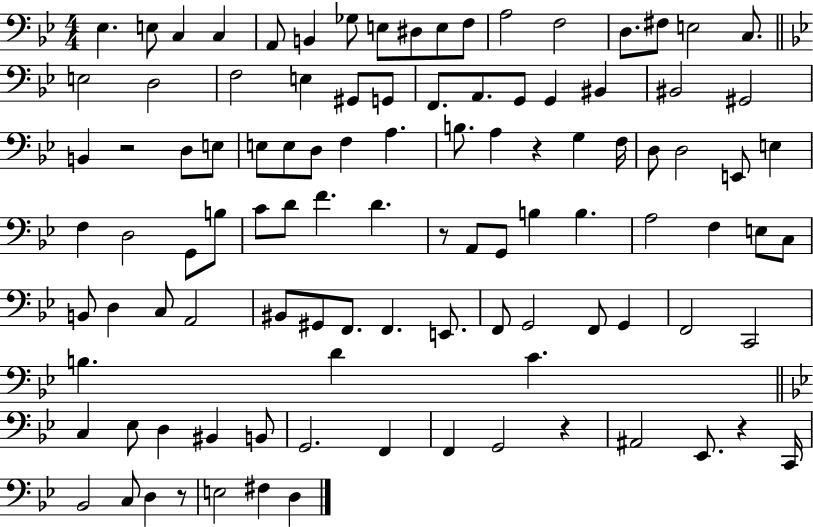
{
  \clef bass
  \numericTimeSignature
  \time 4/4
  \key bes \major
  ees4. e8 c4 c4 | a,8 b,4 ges8 e8 dis8 e8 f8 | a2 f2 | d8. fis8 e2 c8. | \break \bar "||" \break \key g \minor e2 d2 | f2 e4 gis,8 g,8 | f,8. a,8. g,8 g,4 bis,4 | bis,2 gis,2 | \break b,4 r2 d8 e8 | e8 e8 d8 f4 a4. | b8. a4 r4 g4 f16 | d8 d2 e,8 e4 | \break f4 d2 g,8 b8 | c'8 d'8 f'4. d'4. | r8 a,8 g,8 b4 b4. | a2 f4 e8 c8 | \break b,8 d4 c8 a,2 | bis,8 gis,8 f,8. f,4. e,8. | f,8 g,2 f,8 g,4 | f,2 c,2 | \break b4. d'4 c'4. | \bar "||" \break \key bes \major c4 ees8 d4 bis,4 b,8 | g,2. f,4 | f,4 g,2 r4 | ais,2 ees,8. r4 c,16 | \break bes,2 c8 d4 r8 | e2 fis4 d4 | \bar "|."
}